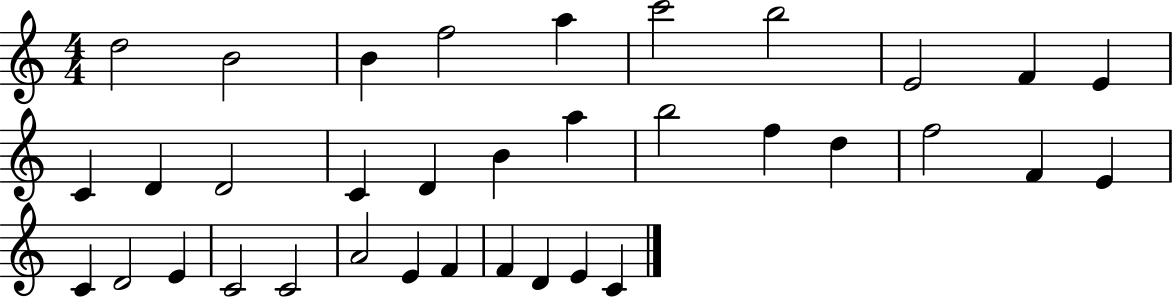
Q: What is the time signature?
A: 4/4